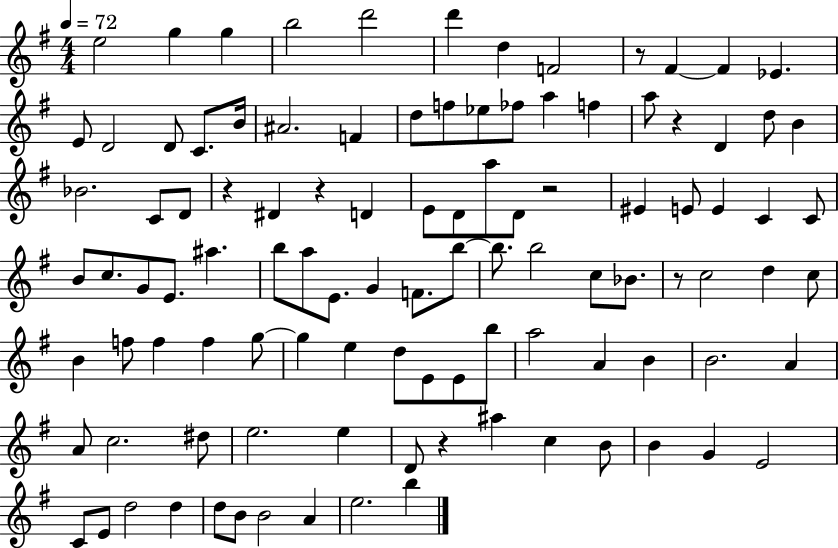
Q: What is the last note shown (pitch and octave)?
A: B5